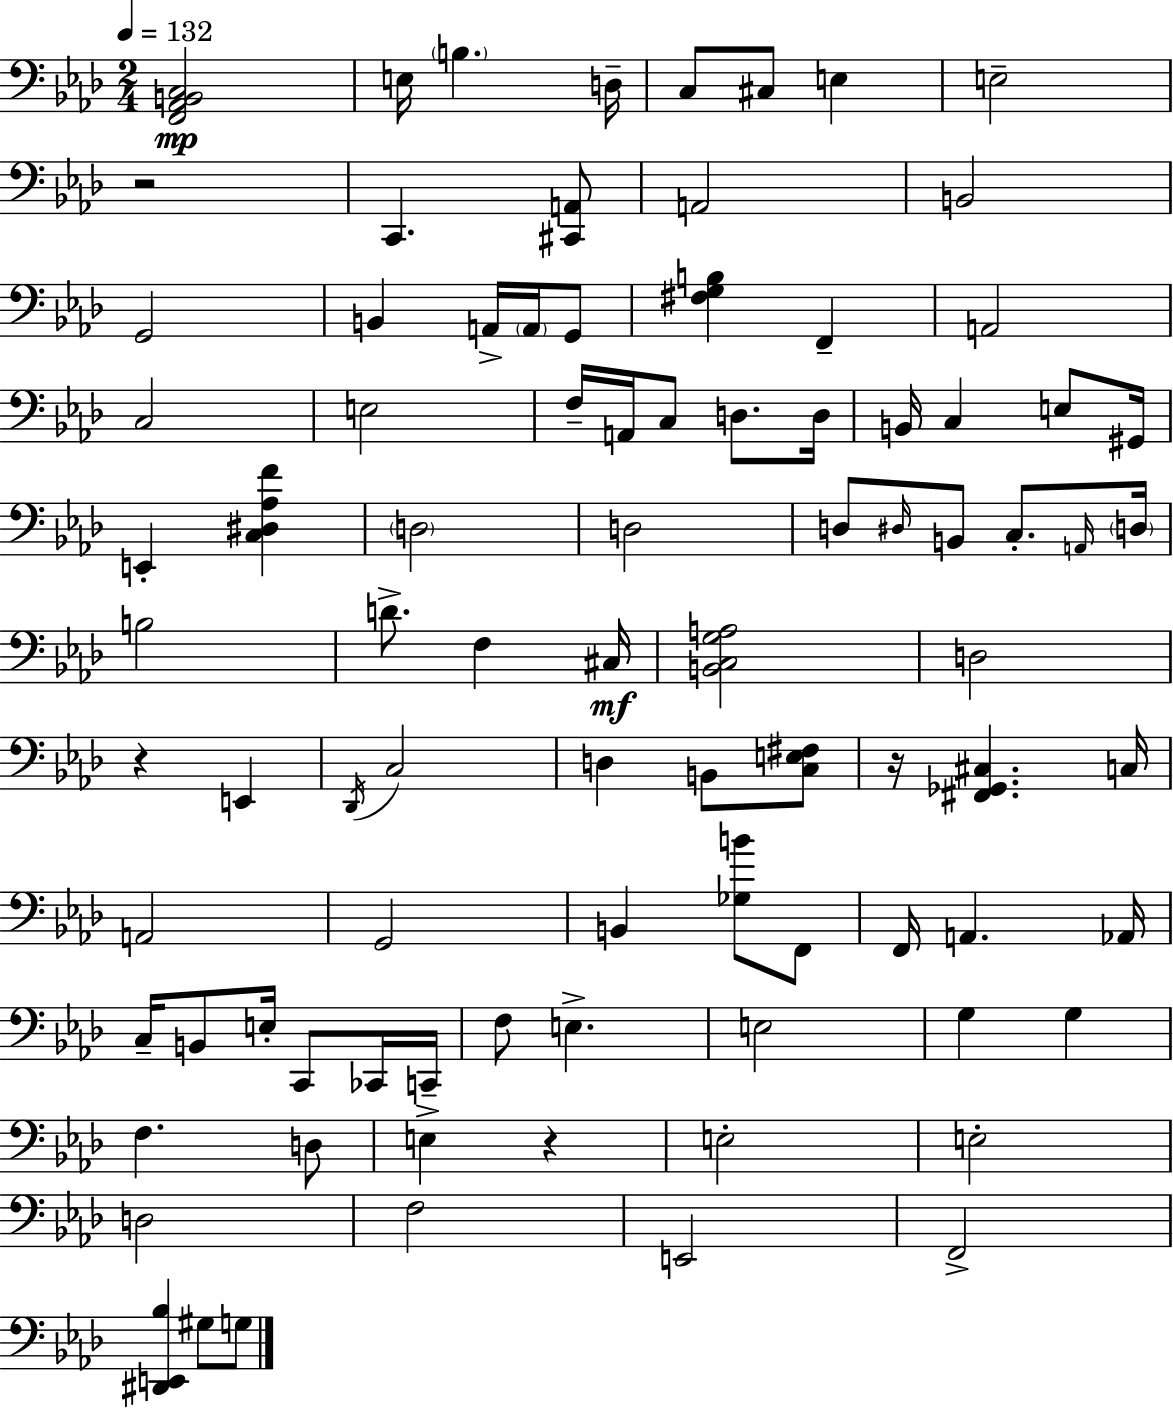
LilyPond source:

{
  \clef bass
  \numericTimeSignature
  \time 2/4
  \key f \minor
  \tempo 4 = 132
  <f, aes, b, c>2\mp | e16 \parenthesize b4. d16-- | c8 cis8 e4 | e2-- | \break r2 | c,4. <cis, a,>8 | a,2 | b,2 | \break g,2 | b,4 a,16-> \parenthesize a,16 g,8 | <fis g b>4 f,4-- | a,2 | \break c2 | e2 | f16-- a,16 c8 d8. d16 | b,16 c4 e8 gis,16 | \break e,4-. <c dis aes f'>4 | \parenthesize d2 | d2 | d8 \grace { dis16 } b,8 c8.-. \grace { a,16 } \parenthesize d16 | \break b2 | d'8.-> f4 cis16\mf | <b, c g a>2 | d2 | \break r4 e,4 | \acciaccatura { des,16 } c2 | d4 b,8 <c e fis>8 | r16 <fis, ges, cis>4. c16 | \break a,2 | g,2 | b,4 <ges b'>8 f,8 | f,16 a,4. aes,16 | \break c16-- b,8 e16-. c,8 ces,16 c,16-- | f8 e4.-> | e2 | g4 g4 | \break f4. d8 | e4-> r4 | e2-. | e2-. | \break d2 | f2 | e,2 | f,2-> | \break <dis, e, bes>4 gis8 g8 | \bar "|."
}